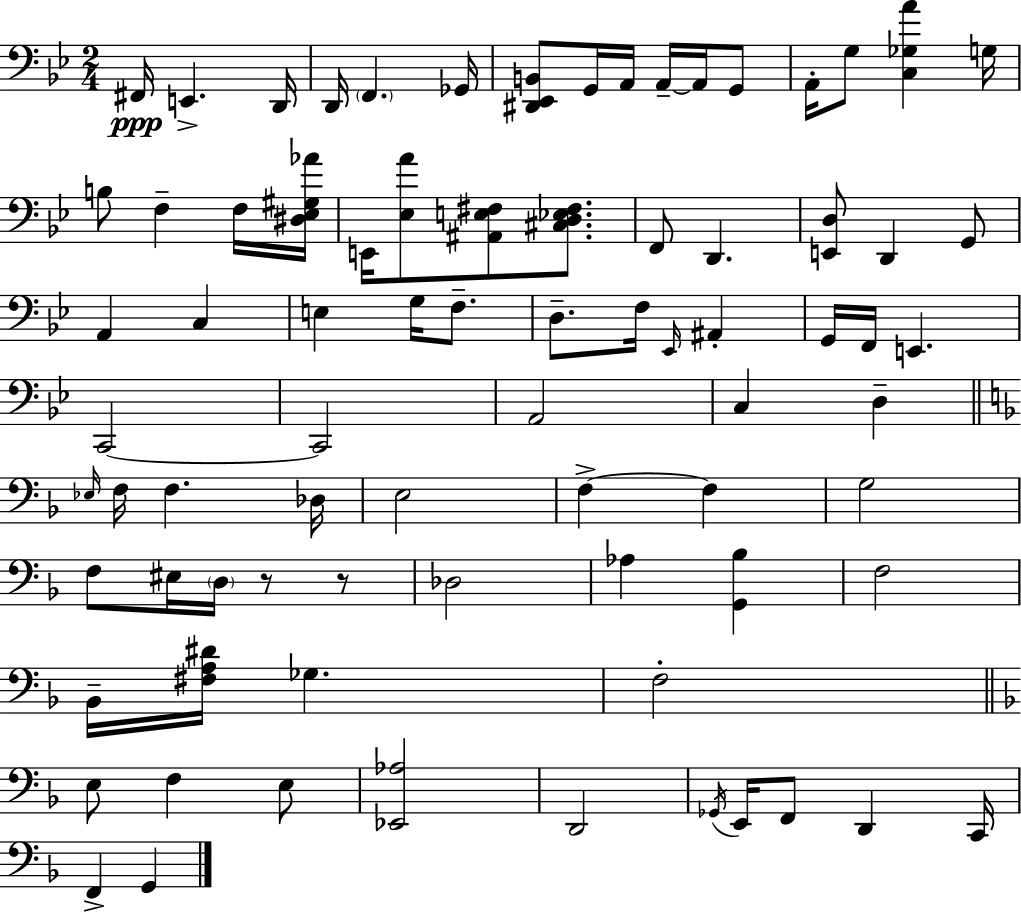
{
  \clef bass
  \numericTimeSignature
  \time 2/4
  \key g \minor
  fis,16\ppp e,4.-> d,16 | d,16 \parenthesize f,4. ges,16 | <dis, ees, b,>8 g,16 a,16 a,16--~ a,16 g,8 | a,16-. g8 <c ges a'>4 g16 | \break b8 f4-- f16 <dis ees gis aes'>16 | e,16 <ees a'>8 <ais, e fis>8 <cis d ees fis>8. | f,8 d,4. | <e, d>8 d,4 g,8 | \break a,4 c4 | e4 g16 f8.-- | d8.-- f16 \grace { ees,16 } ais,4-. | g,16 f,16 e,4. | \break c,2~ | c,2 | a,2 | c4 d4-- | \break \bar "||" \break \key d \minor \grace { ees16 } f16 f4. des16 | e2 | f4->~ f4 | g2 | \break f8 eis16 \parenthesize d16 r8 r8 | des2 | aes4 <g, bes>4 | f2 | \break bes,16-- <fis a dis'>16 ges4. | f2-. | \bar "||" \break \key f \major e8 f4 e8 | <ees, aes>2 | d,2 | \acciaccatura { ges,16 } e,16 f,8 d,4 c,16 | \break f,4-> g,4 | \bar "|."
}